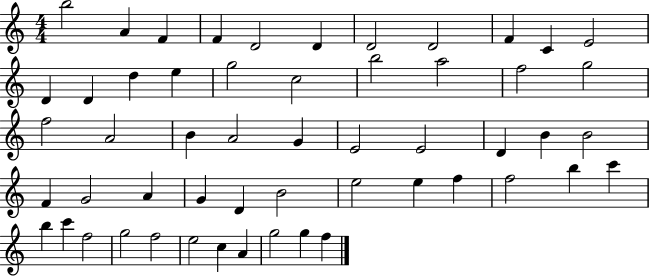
B5/h A4/q F4/q F4/q D4/h D4/q D4/h D4/h F4/q C4/q E4/h D4/q D4/q D5/q E5/q G5/h C5/h B5/h A5/h F5/h G5/h F5/h A4/h B4/q A4/h G4/q E4/h E4/h D4/q B4/q B4/h F4/q G4/h A4/q G4/q D4/q B4/h E5/h E5/q F5/q F5/h B5/q C6/q B5/q C6/q F5/h G5/h F5/h E5/h C5/q A4/q G5/h G5/q F5/q